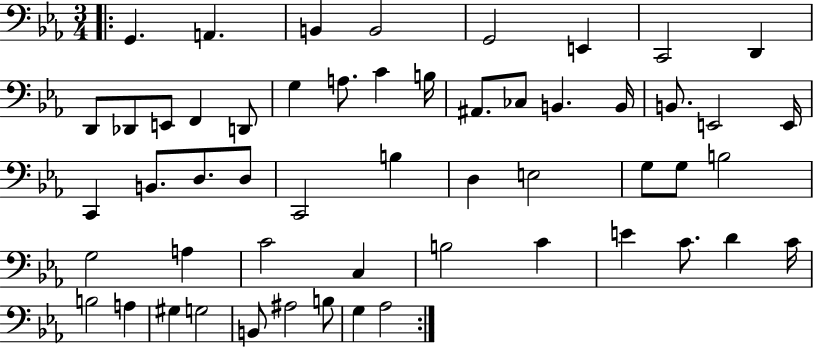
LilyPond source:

{
  \clef bass
  \numericTimeSignature
  \time 3/4
  \key ees \major
  \repeat volta 2 { \bar ".|:" g,4. a,4. | b,4 b,2 | g,2 e,4 | c,2 d,4 | \break d,8 des,8 e,8 f,4 d,8 | g4 a8. c'4 b16 | ais,8. ces8 b,4. b,16 | b,8. e,2 e,16 | \break c,4 b,8. d8. d8 | c,2 b4 | d4 e2 | g8 g8 b2 | \break g2 a4 | c'2 c4 | b2 c'4 | e'4 c'8. d'4 c'16 | \break b2 a4 | gis4 g2 | b,8 ais2 b8 | g4 aes2 | \break }
}